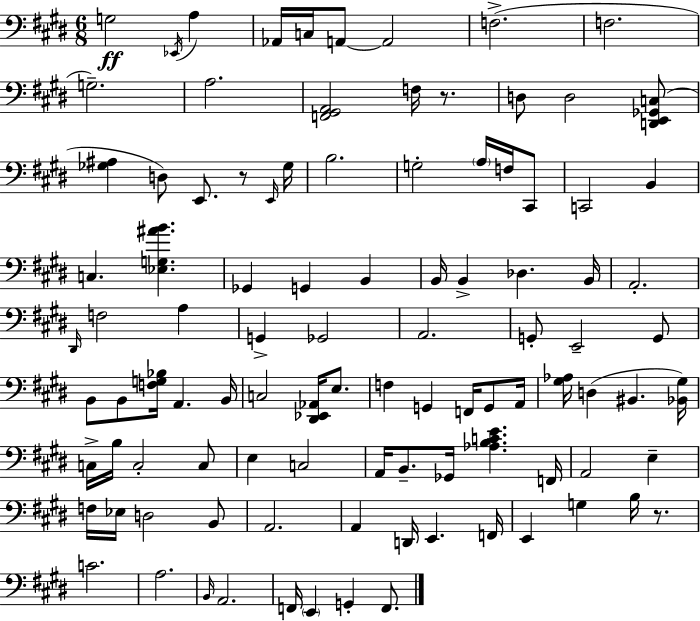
X:1
T:
M:6/8
L:1/8
K:E clef=bass
!ff!=G,4 {/_E,,/2} A,2 | _A,,/2 =C,/2 =A,,- =A,,4 | (!accent!=F,6 | =F,6 |
!tenuto!=G,6) | A,6 | [=F,,G,,A,,]4 =F,/2 z3/2 | =D, =D,4 ([=D,,E,,_G,,=C,] |
[_G,^A,]2 =D,) E,,3/2 z {E,,/2} _G,/2 | B,6 | .=G,4 A,/2 =F,/2 C,, | =C,,4 B,,2 |
=C,3 [_E,=G,^AB]3 | _G,,2 =G,,2 B,,2 | B,,/2 !accent!B,,2 _D,3 B,,/2 | .A,,6 |
{D,,/2} =F,4 A,2 | !accent!=G,,2 _G,,4 | A,,6 | .=G,, !tenuto!E,,4 =G,, |
B,, B,, [=F,=G,_B,]/2 A,,3 =B,,/2 | =C,4 [D,,_E,,_A,,]/2 =E,3/2 | =F,2 =G,,2 =F,,/2 =G,, A,,/2 | [G,_A,]/2 (=D,2 ^B,,3 [_B,,G,]/2) |
!accent!=C,/2 B,/2 .=C,4 =C, | E,2 =C,4 | A,,/2 !tenuto!B,,3/2 _G,,/2 [_A,B,=CE]3 =F,,/2 | A,,4 !tenuto!E,2 |
=F,/2 _E,/2 =D,4 B,, | A,,6 | A,,2 =D,,/2 E,,3 =F,,/2 | E,,2 =G,2 B,/2 z3/2 |
=C6 | A,6 | {B,,/2} A,,6 | =F,,/2 E,,2 .=G,,2 =F,,3/2 |]